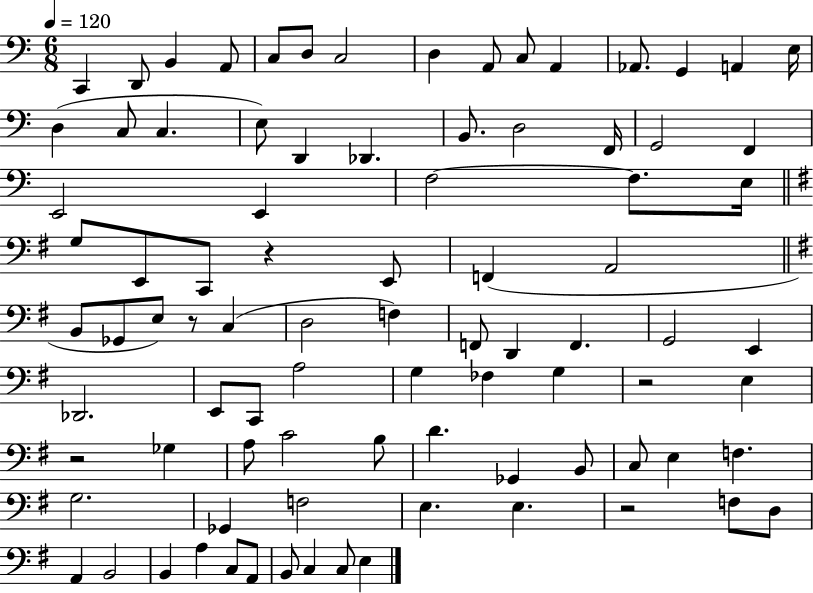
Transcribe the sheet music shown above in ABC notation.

X:1
T:
M:6/8
L:1/8
Q:1/4=120
K:C clef=bass
C,,2 D,, B,,2 A,, | C, D, C,4 | D,2 A,, C, A,,2 | _A,,3/2 G,,2 =A,,2 E,/2 |
(D,2 C, C,3 | E,) D,,2 _D,,3 | B,,3/2 D,4 F,,/2 | G,,4 F,,2 |
E,,4 E,,2 | F,4- F,3/2 E,/2 ||
K:Em clef=bass
G, E,, C,, z2 E,, | (=F,,2 A,,4 ||
K:Em clef=bass
B,, _G,, E,) z (C,2 | D,4 =F,2) | =F,, D,,2 =F,,3 | G,,4 E,,2 |
_D,,6 | E,, C,, A,4 | G,2 _F,2 G,2 | z4 E,2 |
z4 _G,2 | A, C4 B, | D3 _G,,2 B,, | C, E,2 =F,3 |
G,6 | _G,,2 =F,4 | E,3 E,3 | z4 =F, D, |
A,,2 B,,4 | B,,2 A,2 C, A,, | B,, C,2 C, E,2 |]